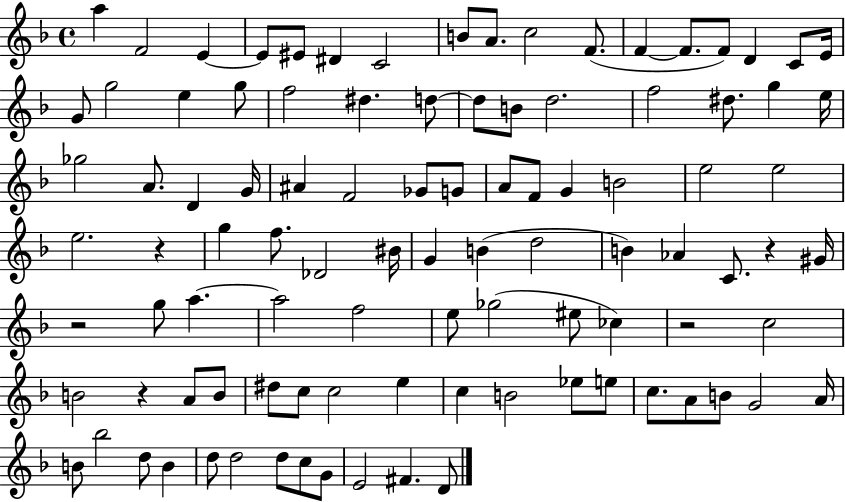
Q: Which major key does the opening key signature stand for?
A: F major